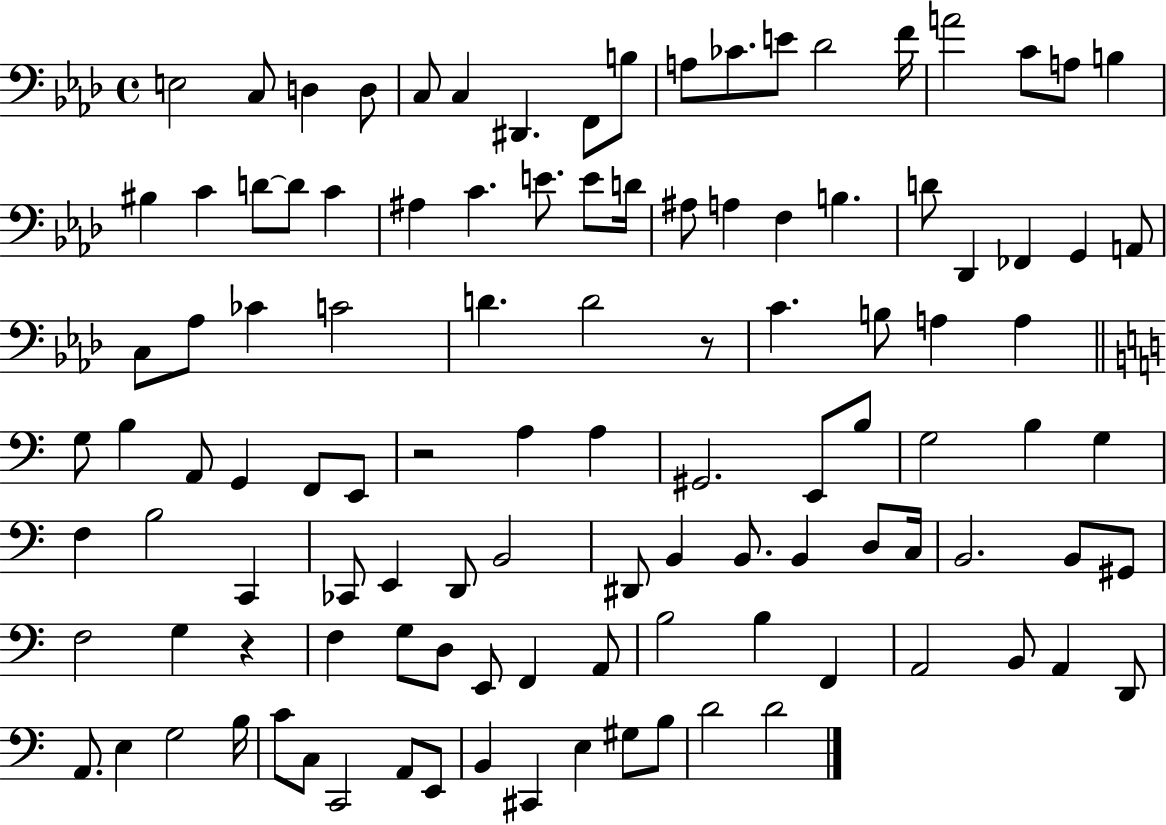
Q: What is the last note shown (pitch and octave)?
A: D4